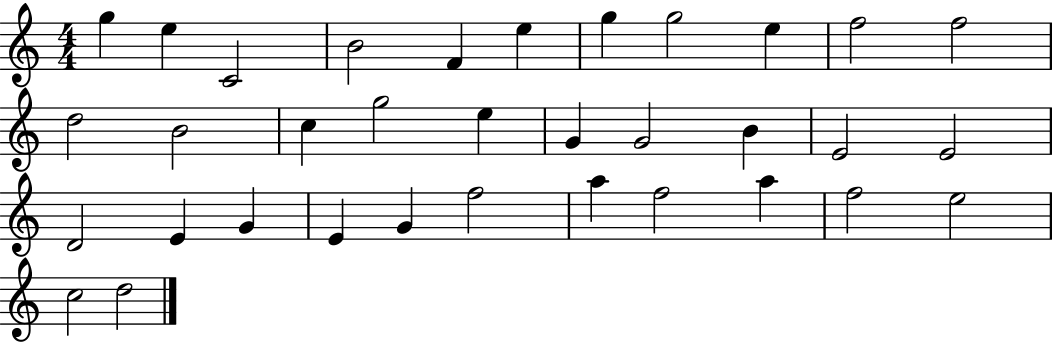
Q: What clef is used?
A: treble